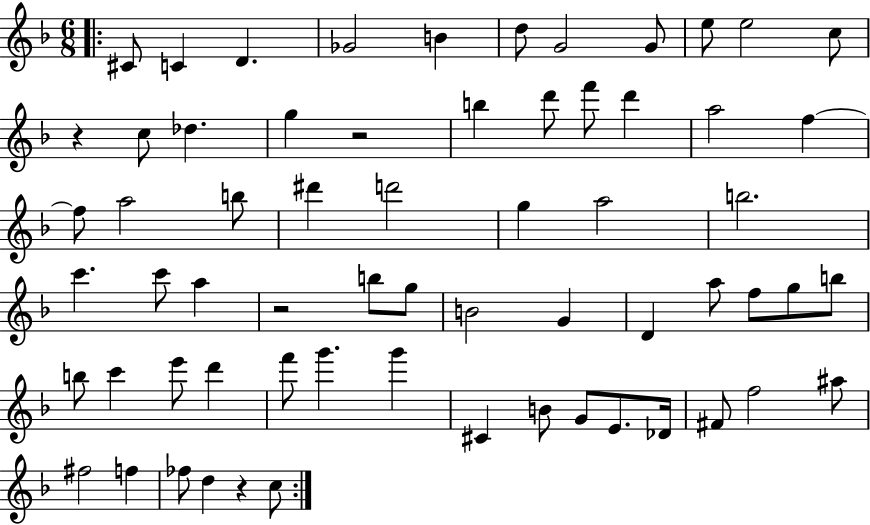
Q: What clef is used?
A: treble